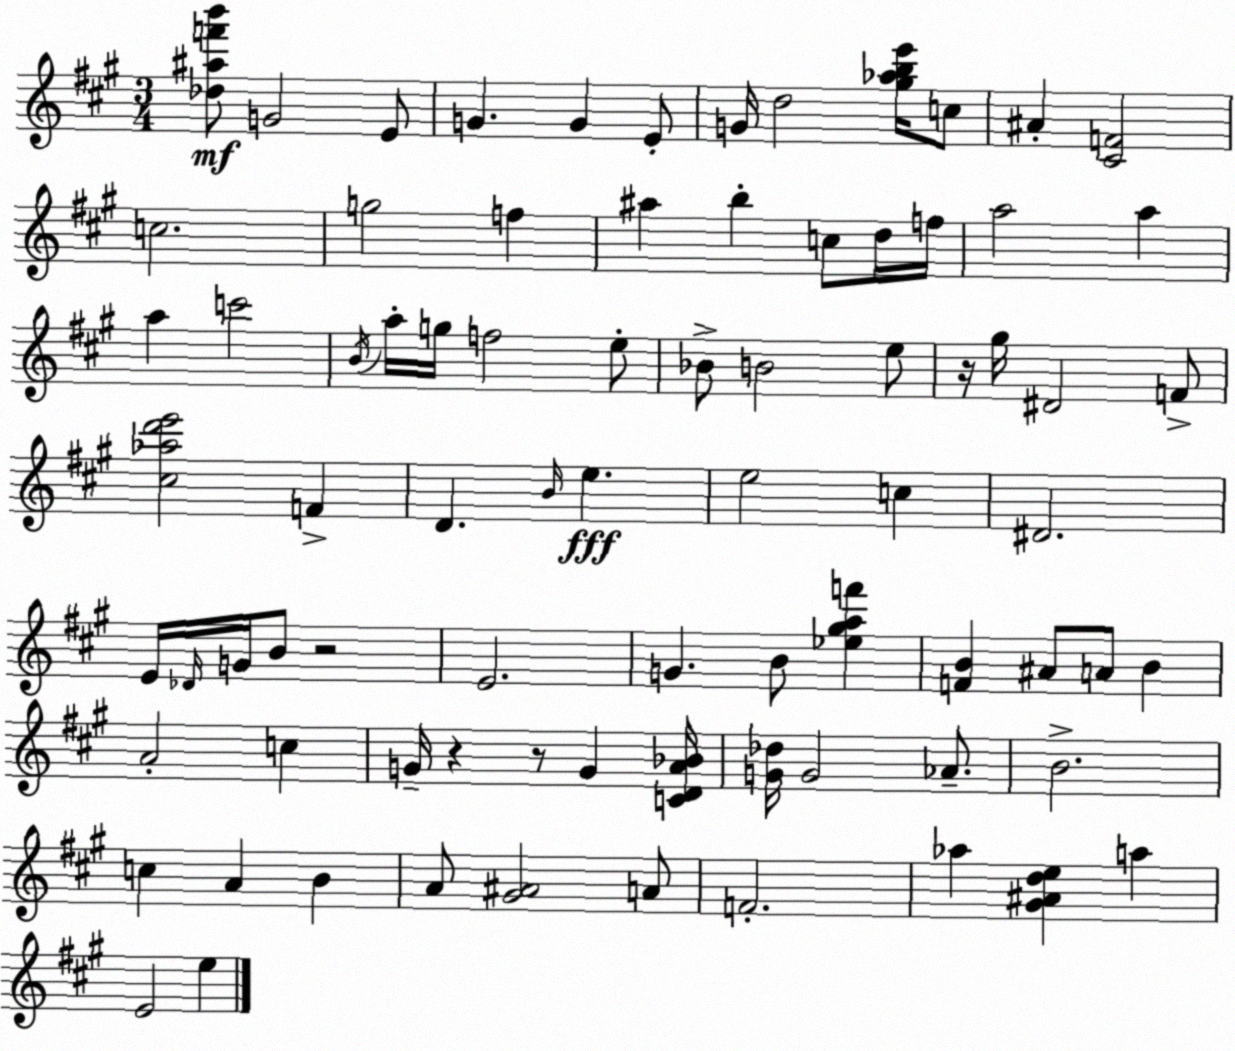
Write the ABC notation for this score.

X:1
T:
M:3/4
L:1/8
K:A
!mf![_d^a=f'b'] =G4 E | =G3 =G2 .E | =G/2 d4 [^g_abe']/2 =c | .^A2 [C=F]4 |
=c6 | =g4 =f2 | ^a2 .b2 =c d/2 =f/2 | a4 a2 |
a2 =c'4 | {/B/2} .a/2 =g/2 =f4 .e | !accent!_B =B4 e | z/2 g/2 ^D4 !accent!=F |
[c_ad'e']4 !accent!=F2 | D3 {B/2} !fff!e3 | e4 =c2 | ^D6 |
E/2 {_D/2} =G/2 B z4 | E6 | =G3 B [_e^ga=f']2 | [=FB]2 ^A =A B2 |
.A4 =c2 | !tenuto!=G/2 z2 z =G2 [=CDA_B]/2 | [=G_d]/2 =G4 !tenuto!_A3/2 | !accent!B6 |
=c2 A2 B2 | A [G^A]4 =A | .=F6 | _a2 [G^Ade]2 =a2 |
E4 e2 |]